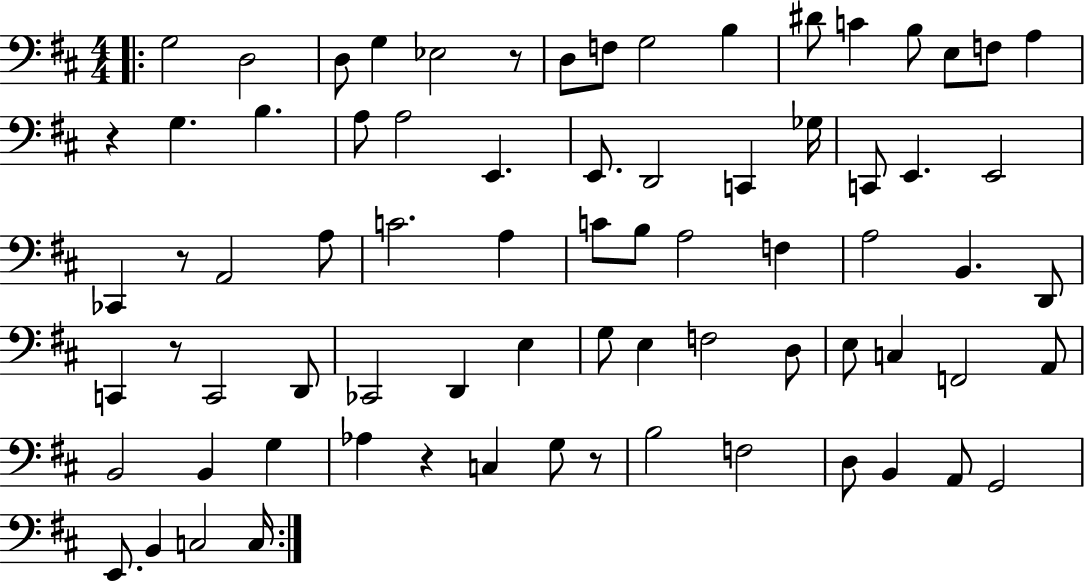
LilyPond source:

{
  \clef bass
  \numericTimeSignature
  \time 4/4
  \key d \major
  \repeat volta 2 { \bar ".|:" g2 d2 | d8 g4 ees2 r8 | d8 f8 g2 b4 | dis'8 c'4 b8 e8 f8 a4 | \break r4 g4. b4. | a8 a2 e,4. | e,8. d,2 c,4 ges16 | c,8 e,4. e,2 | \break ces,4 r8 a,2 a8 | c'2. a4 | c'8 b8 a2 f4 | a2 b,4. d,8 | \break c,4 r8 c,2 d,8 | ces,2 d,4 e4 | g8 e4 f2 d8 | e8 c4 f,2 a,8 | \break b,2 b,4 g4 | aes4 r4 c4 g8 r8 | b2 f2 | d8 b,4 a,8 g,2 | \break e,8. b,4 c2 c16 | }
}